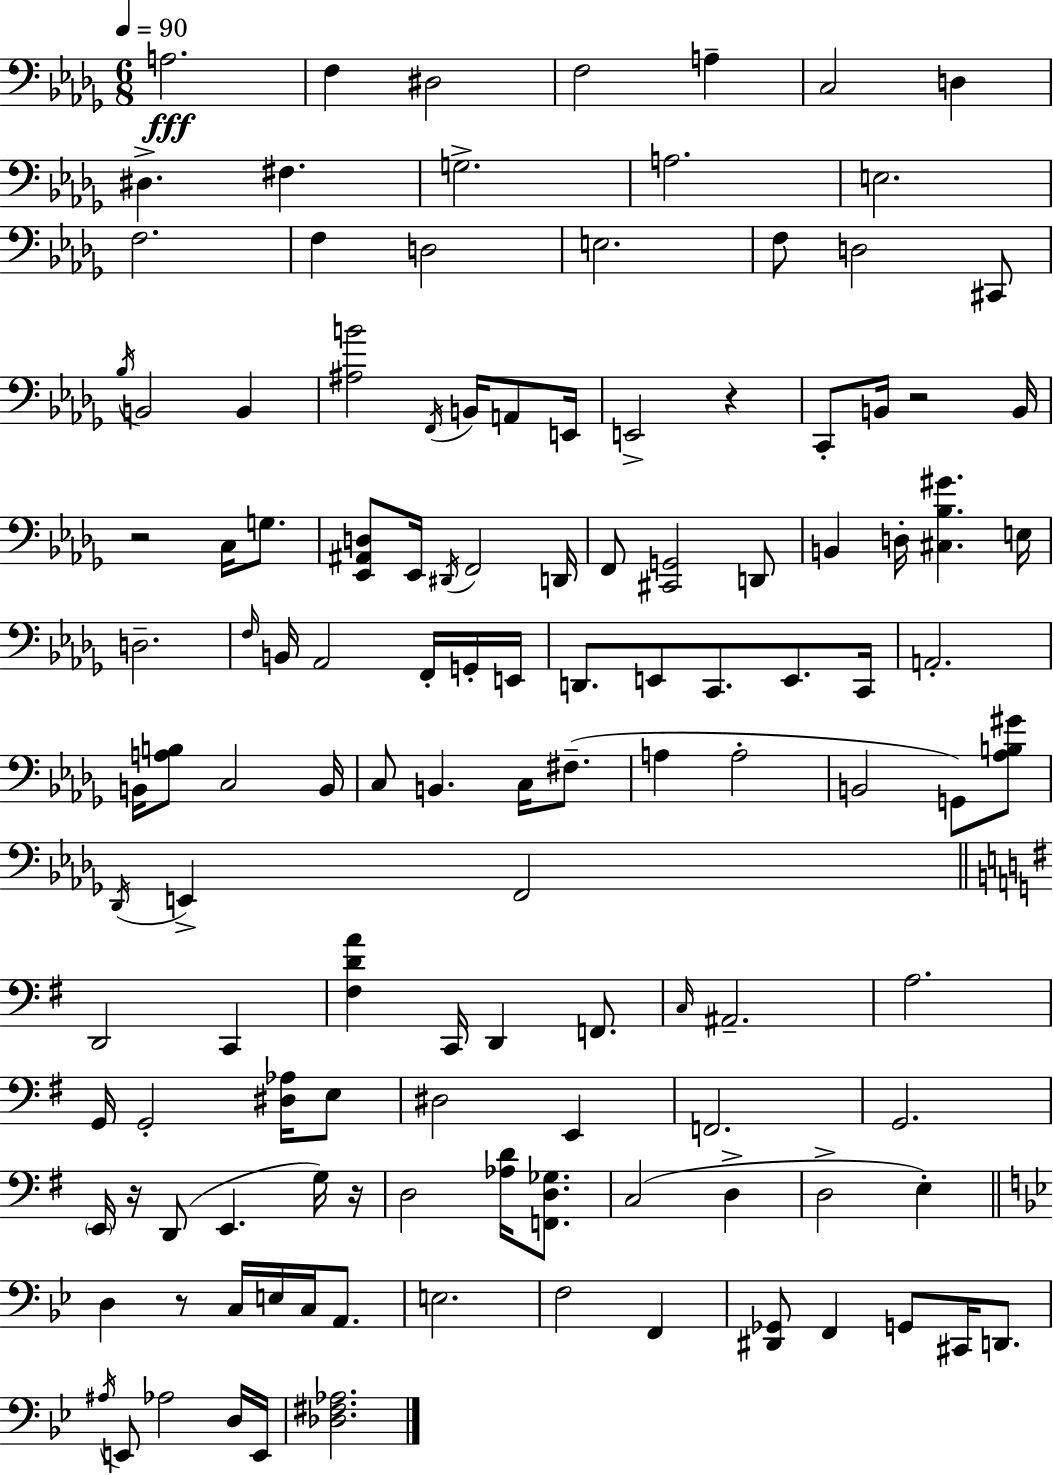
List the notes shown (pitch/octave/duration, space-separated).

A3/h. F3/q D#3/h F3/h A3/q C3/h D3/q D#3/q. F#3/q. G3/h. A3/h. E3/h. F3/h. F3/q D3/h E3/h. F3/e D3/h C#2/e {Bb3/s} B2/h B2/q [A#3,B4]/h {F2/s} B2/s A2/e E2/s E2/h R/q C2/e B2/s R/h B2/s R/h C3/s G3/e. [Eb2,A#2,D3]/e Eb2/s {D#2/s} F2/h D2/s F2/e [C#2,G2]/h D2/e B2/q D3/s [C#3,Bb3,G#4]/q. E3/s D3/h. {F3/s} B2/s Ab2/h F2/s G2/s E2/s D2/e. E2/e C2/e. E2/e. C2/s A2/h. B2/s [A3,B3]/e C3/h B2/s C3/e B2/q. C3/s F#3/e. A3/q A3/h B2/h G2/e [Ab3,B3,G#4]/e {Db2/s} E2/q F2/h D2/h C2/q [F#3,D4,A4]/q C2/s D2/q F2/e. {C3/s} A#2/h. A3/h. G2/s G2/h [D#3,Ab3]/s E3/e D#3/h E2/q F2/h. G2/h. E2/s R/s D2/e E2/q. G3/s R/s D3/h [Ab3,D4]/s [F2,D3,Gb3]/e. C3/h D3/q D3/h E3/q D3/q R/e C3/s E3/s C3/s A2/e. E3/h. F3/h F2/q [D#2,Gb2]/e F2/q G2/e C#2/s D2/e. {A#3/s} E2/e Ab3/h D3/s E2/s [Db3,F#3,Ab3]/h.